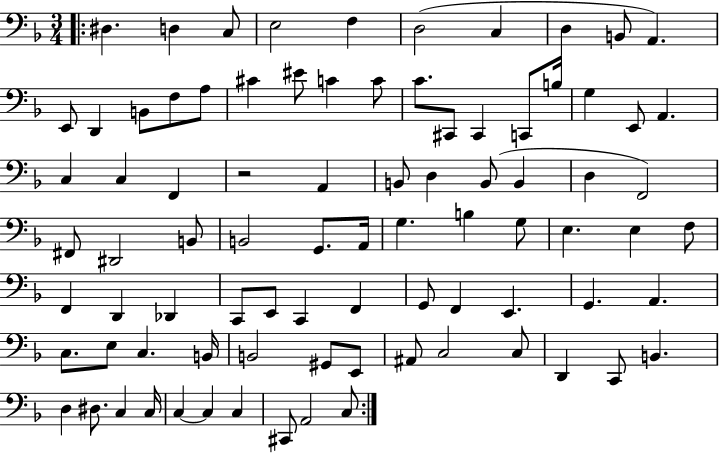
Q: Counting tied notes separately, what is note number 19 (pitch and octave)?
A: C4